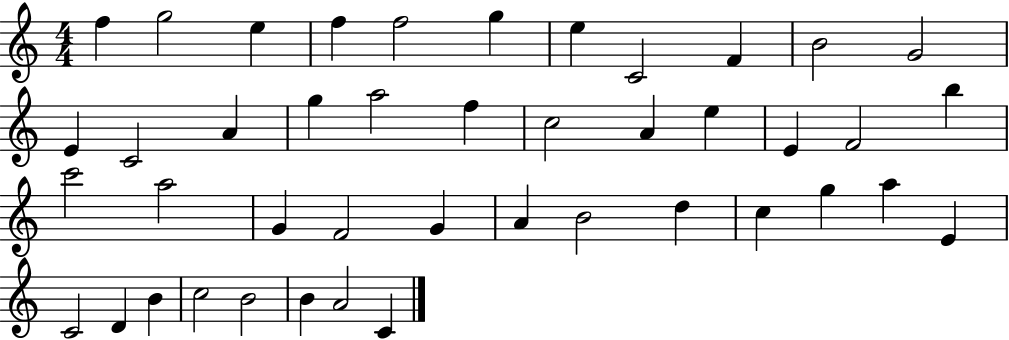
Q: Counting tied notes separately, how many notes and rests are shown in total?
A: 43